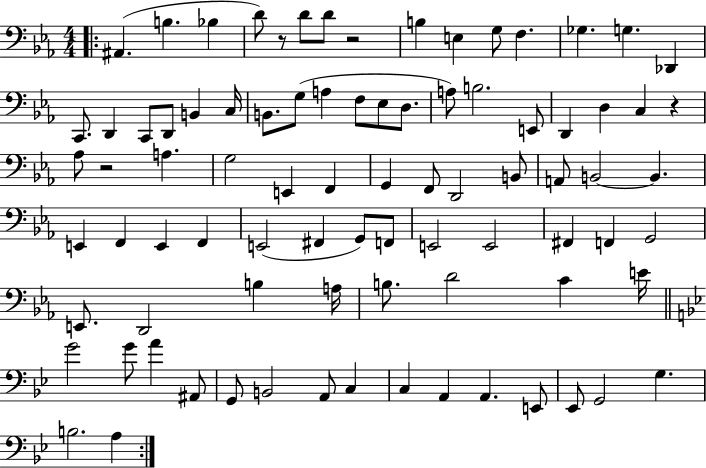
A#2/q. B3/q. Bb3/q D4/e R/e D4/e D4/e R/h B3/q E3/q G3/e F3/q. Gb3/q. G3/q. Db2/q C2/e. D2/q C2/e D2/e B2/q C3/s B2/e. G3/e A3/q F3/e Eb3/e D3/e. A3/e B3/h. E2/e D2/q D3/q C3/q R/q Ab3/e R/h A3/q. G3/h E2/q F2/q G2/q F2/e D2/h B2/e A2/e B2/h B2/q. E2/q F2/q E2/q F2/q E2/h F#2/q G2/e F2/e E2/h E2/h F#2/q F2/q G2/h E2/e. D2/h B3/q A3/s B3/e. D4/h C4/q E4/s G4/h G4/e A4/q A#2/e G2/e B2/h A2/e C3/q C3/q A2/q A2/q. E2/e Eb2/e G2/h G3/q. B3/h. A3/q